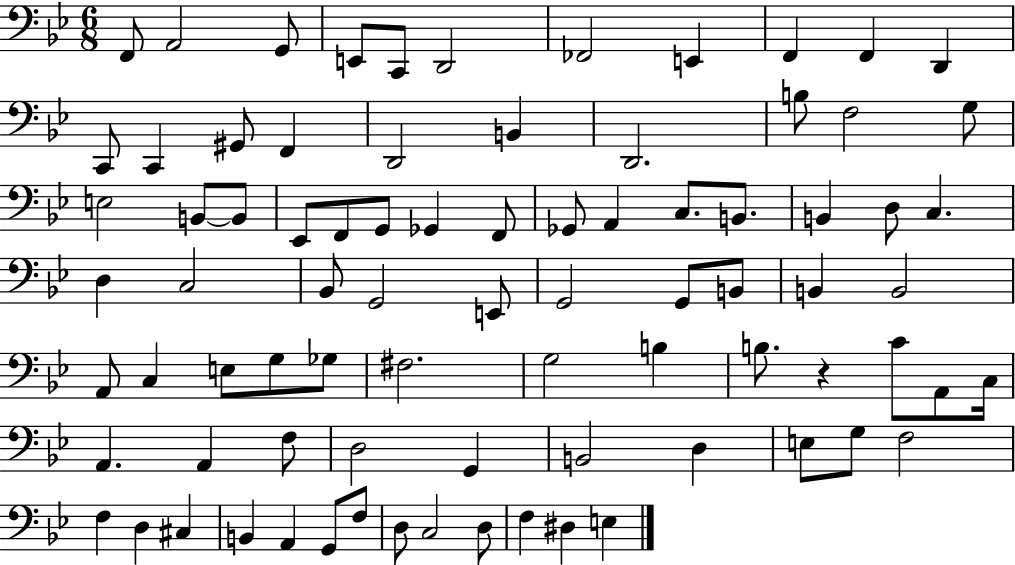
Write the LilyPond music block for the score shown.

{
  \clef bass
  \numericTimeSignature
  \time 6/8
  \key bes \major
  f,8 a,2 g,8 | e,8 c,8 d,2 | fes,2 e,4 | f,4 f,4 d,4 | \break c,8 c,4 gis,8 f,4 | d,2 b,4 | d,2. | b8 f2 g8 | \break e2 b,8~ b,8 | ees,8 f,8 g,8 ges,4 f,8 | ges,8 a,4 c8. b,8. | b,4 d8 c4. | \break d4 c2 | bes,8 g,2 e,8 | g,2 g,8 b,8 | b,4 b,2 | \break a,8 c4 e8 g8 ges8 | fis2. | g2 b4 | b8. r4 c'8 a,8 c16 | \break a,4. a,4 f8 | d2 g,4 | b,2 d4 | e8 g8 f2 | \break f4 d4 cis4 | b,4 a,4 g,8 f8 | d8 c2 d8 | f4 dis4 e4 | \break \bar "|."
}